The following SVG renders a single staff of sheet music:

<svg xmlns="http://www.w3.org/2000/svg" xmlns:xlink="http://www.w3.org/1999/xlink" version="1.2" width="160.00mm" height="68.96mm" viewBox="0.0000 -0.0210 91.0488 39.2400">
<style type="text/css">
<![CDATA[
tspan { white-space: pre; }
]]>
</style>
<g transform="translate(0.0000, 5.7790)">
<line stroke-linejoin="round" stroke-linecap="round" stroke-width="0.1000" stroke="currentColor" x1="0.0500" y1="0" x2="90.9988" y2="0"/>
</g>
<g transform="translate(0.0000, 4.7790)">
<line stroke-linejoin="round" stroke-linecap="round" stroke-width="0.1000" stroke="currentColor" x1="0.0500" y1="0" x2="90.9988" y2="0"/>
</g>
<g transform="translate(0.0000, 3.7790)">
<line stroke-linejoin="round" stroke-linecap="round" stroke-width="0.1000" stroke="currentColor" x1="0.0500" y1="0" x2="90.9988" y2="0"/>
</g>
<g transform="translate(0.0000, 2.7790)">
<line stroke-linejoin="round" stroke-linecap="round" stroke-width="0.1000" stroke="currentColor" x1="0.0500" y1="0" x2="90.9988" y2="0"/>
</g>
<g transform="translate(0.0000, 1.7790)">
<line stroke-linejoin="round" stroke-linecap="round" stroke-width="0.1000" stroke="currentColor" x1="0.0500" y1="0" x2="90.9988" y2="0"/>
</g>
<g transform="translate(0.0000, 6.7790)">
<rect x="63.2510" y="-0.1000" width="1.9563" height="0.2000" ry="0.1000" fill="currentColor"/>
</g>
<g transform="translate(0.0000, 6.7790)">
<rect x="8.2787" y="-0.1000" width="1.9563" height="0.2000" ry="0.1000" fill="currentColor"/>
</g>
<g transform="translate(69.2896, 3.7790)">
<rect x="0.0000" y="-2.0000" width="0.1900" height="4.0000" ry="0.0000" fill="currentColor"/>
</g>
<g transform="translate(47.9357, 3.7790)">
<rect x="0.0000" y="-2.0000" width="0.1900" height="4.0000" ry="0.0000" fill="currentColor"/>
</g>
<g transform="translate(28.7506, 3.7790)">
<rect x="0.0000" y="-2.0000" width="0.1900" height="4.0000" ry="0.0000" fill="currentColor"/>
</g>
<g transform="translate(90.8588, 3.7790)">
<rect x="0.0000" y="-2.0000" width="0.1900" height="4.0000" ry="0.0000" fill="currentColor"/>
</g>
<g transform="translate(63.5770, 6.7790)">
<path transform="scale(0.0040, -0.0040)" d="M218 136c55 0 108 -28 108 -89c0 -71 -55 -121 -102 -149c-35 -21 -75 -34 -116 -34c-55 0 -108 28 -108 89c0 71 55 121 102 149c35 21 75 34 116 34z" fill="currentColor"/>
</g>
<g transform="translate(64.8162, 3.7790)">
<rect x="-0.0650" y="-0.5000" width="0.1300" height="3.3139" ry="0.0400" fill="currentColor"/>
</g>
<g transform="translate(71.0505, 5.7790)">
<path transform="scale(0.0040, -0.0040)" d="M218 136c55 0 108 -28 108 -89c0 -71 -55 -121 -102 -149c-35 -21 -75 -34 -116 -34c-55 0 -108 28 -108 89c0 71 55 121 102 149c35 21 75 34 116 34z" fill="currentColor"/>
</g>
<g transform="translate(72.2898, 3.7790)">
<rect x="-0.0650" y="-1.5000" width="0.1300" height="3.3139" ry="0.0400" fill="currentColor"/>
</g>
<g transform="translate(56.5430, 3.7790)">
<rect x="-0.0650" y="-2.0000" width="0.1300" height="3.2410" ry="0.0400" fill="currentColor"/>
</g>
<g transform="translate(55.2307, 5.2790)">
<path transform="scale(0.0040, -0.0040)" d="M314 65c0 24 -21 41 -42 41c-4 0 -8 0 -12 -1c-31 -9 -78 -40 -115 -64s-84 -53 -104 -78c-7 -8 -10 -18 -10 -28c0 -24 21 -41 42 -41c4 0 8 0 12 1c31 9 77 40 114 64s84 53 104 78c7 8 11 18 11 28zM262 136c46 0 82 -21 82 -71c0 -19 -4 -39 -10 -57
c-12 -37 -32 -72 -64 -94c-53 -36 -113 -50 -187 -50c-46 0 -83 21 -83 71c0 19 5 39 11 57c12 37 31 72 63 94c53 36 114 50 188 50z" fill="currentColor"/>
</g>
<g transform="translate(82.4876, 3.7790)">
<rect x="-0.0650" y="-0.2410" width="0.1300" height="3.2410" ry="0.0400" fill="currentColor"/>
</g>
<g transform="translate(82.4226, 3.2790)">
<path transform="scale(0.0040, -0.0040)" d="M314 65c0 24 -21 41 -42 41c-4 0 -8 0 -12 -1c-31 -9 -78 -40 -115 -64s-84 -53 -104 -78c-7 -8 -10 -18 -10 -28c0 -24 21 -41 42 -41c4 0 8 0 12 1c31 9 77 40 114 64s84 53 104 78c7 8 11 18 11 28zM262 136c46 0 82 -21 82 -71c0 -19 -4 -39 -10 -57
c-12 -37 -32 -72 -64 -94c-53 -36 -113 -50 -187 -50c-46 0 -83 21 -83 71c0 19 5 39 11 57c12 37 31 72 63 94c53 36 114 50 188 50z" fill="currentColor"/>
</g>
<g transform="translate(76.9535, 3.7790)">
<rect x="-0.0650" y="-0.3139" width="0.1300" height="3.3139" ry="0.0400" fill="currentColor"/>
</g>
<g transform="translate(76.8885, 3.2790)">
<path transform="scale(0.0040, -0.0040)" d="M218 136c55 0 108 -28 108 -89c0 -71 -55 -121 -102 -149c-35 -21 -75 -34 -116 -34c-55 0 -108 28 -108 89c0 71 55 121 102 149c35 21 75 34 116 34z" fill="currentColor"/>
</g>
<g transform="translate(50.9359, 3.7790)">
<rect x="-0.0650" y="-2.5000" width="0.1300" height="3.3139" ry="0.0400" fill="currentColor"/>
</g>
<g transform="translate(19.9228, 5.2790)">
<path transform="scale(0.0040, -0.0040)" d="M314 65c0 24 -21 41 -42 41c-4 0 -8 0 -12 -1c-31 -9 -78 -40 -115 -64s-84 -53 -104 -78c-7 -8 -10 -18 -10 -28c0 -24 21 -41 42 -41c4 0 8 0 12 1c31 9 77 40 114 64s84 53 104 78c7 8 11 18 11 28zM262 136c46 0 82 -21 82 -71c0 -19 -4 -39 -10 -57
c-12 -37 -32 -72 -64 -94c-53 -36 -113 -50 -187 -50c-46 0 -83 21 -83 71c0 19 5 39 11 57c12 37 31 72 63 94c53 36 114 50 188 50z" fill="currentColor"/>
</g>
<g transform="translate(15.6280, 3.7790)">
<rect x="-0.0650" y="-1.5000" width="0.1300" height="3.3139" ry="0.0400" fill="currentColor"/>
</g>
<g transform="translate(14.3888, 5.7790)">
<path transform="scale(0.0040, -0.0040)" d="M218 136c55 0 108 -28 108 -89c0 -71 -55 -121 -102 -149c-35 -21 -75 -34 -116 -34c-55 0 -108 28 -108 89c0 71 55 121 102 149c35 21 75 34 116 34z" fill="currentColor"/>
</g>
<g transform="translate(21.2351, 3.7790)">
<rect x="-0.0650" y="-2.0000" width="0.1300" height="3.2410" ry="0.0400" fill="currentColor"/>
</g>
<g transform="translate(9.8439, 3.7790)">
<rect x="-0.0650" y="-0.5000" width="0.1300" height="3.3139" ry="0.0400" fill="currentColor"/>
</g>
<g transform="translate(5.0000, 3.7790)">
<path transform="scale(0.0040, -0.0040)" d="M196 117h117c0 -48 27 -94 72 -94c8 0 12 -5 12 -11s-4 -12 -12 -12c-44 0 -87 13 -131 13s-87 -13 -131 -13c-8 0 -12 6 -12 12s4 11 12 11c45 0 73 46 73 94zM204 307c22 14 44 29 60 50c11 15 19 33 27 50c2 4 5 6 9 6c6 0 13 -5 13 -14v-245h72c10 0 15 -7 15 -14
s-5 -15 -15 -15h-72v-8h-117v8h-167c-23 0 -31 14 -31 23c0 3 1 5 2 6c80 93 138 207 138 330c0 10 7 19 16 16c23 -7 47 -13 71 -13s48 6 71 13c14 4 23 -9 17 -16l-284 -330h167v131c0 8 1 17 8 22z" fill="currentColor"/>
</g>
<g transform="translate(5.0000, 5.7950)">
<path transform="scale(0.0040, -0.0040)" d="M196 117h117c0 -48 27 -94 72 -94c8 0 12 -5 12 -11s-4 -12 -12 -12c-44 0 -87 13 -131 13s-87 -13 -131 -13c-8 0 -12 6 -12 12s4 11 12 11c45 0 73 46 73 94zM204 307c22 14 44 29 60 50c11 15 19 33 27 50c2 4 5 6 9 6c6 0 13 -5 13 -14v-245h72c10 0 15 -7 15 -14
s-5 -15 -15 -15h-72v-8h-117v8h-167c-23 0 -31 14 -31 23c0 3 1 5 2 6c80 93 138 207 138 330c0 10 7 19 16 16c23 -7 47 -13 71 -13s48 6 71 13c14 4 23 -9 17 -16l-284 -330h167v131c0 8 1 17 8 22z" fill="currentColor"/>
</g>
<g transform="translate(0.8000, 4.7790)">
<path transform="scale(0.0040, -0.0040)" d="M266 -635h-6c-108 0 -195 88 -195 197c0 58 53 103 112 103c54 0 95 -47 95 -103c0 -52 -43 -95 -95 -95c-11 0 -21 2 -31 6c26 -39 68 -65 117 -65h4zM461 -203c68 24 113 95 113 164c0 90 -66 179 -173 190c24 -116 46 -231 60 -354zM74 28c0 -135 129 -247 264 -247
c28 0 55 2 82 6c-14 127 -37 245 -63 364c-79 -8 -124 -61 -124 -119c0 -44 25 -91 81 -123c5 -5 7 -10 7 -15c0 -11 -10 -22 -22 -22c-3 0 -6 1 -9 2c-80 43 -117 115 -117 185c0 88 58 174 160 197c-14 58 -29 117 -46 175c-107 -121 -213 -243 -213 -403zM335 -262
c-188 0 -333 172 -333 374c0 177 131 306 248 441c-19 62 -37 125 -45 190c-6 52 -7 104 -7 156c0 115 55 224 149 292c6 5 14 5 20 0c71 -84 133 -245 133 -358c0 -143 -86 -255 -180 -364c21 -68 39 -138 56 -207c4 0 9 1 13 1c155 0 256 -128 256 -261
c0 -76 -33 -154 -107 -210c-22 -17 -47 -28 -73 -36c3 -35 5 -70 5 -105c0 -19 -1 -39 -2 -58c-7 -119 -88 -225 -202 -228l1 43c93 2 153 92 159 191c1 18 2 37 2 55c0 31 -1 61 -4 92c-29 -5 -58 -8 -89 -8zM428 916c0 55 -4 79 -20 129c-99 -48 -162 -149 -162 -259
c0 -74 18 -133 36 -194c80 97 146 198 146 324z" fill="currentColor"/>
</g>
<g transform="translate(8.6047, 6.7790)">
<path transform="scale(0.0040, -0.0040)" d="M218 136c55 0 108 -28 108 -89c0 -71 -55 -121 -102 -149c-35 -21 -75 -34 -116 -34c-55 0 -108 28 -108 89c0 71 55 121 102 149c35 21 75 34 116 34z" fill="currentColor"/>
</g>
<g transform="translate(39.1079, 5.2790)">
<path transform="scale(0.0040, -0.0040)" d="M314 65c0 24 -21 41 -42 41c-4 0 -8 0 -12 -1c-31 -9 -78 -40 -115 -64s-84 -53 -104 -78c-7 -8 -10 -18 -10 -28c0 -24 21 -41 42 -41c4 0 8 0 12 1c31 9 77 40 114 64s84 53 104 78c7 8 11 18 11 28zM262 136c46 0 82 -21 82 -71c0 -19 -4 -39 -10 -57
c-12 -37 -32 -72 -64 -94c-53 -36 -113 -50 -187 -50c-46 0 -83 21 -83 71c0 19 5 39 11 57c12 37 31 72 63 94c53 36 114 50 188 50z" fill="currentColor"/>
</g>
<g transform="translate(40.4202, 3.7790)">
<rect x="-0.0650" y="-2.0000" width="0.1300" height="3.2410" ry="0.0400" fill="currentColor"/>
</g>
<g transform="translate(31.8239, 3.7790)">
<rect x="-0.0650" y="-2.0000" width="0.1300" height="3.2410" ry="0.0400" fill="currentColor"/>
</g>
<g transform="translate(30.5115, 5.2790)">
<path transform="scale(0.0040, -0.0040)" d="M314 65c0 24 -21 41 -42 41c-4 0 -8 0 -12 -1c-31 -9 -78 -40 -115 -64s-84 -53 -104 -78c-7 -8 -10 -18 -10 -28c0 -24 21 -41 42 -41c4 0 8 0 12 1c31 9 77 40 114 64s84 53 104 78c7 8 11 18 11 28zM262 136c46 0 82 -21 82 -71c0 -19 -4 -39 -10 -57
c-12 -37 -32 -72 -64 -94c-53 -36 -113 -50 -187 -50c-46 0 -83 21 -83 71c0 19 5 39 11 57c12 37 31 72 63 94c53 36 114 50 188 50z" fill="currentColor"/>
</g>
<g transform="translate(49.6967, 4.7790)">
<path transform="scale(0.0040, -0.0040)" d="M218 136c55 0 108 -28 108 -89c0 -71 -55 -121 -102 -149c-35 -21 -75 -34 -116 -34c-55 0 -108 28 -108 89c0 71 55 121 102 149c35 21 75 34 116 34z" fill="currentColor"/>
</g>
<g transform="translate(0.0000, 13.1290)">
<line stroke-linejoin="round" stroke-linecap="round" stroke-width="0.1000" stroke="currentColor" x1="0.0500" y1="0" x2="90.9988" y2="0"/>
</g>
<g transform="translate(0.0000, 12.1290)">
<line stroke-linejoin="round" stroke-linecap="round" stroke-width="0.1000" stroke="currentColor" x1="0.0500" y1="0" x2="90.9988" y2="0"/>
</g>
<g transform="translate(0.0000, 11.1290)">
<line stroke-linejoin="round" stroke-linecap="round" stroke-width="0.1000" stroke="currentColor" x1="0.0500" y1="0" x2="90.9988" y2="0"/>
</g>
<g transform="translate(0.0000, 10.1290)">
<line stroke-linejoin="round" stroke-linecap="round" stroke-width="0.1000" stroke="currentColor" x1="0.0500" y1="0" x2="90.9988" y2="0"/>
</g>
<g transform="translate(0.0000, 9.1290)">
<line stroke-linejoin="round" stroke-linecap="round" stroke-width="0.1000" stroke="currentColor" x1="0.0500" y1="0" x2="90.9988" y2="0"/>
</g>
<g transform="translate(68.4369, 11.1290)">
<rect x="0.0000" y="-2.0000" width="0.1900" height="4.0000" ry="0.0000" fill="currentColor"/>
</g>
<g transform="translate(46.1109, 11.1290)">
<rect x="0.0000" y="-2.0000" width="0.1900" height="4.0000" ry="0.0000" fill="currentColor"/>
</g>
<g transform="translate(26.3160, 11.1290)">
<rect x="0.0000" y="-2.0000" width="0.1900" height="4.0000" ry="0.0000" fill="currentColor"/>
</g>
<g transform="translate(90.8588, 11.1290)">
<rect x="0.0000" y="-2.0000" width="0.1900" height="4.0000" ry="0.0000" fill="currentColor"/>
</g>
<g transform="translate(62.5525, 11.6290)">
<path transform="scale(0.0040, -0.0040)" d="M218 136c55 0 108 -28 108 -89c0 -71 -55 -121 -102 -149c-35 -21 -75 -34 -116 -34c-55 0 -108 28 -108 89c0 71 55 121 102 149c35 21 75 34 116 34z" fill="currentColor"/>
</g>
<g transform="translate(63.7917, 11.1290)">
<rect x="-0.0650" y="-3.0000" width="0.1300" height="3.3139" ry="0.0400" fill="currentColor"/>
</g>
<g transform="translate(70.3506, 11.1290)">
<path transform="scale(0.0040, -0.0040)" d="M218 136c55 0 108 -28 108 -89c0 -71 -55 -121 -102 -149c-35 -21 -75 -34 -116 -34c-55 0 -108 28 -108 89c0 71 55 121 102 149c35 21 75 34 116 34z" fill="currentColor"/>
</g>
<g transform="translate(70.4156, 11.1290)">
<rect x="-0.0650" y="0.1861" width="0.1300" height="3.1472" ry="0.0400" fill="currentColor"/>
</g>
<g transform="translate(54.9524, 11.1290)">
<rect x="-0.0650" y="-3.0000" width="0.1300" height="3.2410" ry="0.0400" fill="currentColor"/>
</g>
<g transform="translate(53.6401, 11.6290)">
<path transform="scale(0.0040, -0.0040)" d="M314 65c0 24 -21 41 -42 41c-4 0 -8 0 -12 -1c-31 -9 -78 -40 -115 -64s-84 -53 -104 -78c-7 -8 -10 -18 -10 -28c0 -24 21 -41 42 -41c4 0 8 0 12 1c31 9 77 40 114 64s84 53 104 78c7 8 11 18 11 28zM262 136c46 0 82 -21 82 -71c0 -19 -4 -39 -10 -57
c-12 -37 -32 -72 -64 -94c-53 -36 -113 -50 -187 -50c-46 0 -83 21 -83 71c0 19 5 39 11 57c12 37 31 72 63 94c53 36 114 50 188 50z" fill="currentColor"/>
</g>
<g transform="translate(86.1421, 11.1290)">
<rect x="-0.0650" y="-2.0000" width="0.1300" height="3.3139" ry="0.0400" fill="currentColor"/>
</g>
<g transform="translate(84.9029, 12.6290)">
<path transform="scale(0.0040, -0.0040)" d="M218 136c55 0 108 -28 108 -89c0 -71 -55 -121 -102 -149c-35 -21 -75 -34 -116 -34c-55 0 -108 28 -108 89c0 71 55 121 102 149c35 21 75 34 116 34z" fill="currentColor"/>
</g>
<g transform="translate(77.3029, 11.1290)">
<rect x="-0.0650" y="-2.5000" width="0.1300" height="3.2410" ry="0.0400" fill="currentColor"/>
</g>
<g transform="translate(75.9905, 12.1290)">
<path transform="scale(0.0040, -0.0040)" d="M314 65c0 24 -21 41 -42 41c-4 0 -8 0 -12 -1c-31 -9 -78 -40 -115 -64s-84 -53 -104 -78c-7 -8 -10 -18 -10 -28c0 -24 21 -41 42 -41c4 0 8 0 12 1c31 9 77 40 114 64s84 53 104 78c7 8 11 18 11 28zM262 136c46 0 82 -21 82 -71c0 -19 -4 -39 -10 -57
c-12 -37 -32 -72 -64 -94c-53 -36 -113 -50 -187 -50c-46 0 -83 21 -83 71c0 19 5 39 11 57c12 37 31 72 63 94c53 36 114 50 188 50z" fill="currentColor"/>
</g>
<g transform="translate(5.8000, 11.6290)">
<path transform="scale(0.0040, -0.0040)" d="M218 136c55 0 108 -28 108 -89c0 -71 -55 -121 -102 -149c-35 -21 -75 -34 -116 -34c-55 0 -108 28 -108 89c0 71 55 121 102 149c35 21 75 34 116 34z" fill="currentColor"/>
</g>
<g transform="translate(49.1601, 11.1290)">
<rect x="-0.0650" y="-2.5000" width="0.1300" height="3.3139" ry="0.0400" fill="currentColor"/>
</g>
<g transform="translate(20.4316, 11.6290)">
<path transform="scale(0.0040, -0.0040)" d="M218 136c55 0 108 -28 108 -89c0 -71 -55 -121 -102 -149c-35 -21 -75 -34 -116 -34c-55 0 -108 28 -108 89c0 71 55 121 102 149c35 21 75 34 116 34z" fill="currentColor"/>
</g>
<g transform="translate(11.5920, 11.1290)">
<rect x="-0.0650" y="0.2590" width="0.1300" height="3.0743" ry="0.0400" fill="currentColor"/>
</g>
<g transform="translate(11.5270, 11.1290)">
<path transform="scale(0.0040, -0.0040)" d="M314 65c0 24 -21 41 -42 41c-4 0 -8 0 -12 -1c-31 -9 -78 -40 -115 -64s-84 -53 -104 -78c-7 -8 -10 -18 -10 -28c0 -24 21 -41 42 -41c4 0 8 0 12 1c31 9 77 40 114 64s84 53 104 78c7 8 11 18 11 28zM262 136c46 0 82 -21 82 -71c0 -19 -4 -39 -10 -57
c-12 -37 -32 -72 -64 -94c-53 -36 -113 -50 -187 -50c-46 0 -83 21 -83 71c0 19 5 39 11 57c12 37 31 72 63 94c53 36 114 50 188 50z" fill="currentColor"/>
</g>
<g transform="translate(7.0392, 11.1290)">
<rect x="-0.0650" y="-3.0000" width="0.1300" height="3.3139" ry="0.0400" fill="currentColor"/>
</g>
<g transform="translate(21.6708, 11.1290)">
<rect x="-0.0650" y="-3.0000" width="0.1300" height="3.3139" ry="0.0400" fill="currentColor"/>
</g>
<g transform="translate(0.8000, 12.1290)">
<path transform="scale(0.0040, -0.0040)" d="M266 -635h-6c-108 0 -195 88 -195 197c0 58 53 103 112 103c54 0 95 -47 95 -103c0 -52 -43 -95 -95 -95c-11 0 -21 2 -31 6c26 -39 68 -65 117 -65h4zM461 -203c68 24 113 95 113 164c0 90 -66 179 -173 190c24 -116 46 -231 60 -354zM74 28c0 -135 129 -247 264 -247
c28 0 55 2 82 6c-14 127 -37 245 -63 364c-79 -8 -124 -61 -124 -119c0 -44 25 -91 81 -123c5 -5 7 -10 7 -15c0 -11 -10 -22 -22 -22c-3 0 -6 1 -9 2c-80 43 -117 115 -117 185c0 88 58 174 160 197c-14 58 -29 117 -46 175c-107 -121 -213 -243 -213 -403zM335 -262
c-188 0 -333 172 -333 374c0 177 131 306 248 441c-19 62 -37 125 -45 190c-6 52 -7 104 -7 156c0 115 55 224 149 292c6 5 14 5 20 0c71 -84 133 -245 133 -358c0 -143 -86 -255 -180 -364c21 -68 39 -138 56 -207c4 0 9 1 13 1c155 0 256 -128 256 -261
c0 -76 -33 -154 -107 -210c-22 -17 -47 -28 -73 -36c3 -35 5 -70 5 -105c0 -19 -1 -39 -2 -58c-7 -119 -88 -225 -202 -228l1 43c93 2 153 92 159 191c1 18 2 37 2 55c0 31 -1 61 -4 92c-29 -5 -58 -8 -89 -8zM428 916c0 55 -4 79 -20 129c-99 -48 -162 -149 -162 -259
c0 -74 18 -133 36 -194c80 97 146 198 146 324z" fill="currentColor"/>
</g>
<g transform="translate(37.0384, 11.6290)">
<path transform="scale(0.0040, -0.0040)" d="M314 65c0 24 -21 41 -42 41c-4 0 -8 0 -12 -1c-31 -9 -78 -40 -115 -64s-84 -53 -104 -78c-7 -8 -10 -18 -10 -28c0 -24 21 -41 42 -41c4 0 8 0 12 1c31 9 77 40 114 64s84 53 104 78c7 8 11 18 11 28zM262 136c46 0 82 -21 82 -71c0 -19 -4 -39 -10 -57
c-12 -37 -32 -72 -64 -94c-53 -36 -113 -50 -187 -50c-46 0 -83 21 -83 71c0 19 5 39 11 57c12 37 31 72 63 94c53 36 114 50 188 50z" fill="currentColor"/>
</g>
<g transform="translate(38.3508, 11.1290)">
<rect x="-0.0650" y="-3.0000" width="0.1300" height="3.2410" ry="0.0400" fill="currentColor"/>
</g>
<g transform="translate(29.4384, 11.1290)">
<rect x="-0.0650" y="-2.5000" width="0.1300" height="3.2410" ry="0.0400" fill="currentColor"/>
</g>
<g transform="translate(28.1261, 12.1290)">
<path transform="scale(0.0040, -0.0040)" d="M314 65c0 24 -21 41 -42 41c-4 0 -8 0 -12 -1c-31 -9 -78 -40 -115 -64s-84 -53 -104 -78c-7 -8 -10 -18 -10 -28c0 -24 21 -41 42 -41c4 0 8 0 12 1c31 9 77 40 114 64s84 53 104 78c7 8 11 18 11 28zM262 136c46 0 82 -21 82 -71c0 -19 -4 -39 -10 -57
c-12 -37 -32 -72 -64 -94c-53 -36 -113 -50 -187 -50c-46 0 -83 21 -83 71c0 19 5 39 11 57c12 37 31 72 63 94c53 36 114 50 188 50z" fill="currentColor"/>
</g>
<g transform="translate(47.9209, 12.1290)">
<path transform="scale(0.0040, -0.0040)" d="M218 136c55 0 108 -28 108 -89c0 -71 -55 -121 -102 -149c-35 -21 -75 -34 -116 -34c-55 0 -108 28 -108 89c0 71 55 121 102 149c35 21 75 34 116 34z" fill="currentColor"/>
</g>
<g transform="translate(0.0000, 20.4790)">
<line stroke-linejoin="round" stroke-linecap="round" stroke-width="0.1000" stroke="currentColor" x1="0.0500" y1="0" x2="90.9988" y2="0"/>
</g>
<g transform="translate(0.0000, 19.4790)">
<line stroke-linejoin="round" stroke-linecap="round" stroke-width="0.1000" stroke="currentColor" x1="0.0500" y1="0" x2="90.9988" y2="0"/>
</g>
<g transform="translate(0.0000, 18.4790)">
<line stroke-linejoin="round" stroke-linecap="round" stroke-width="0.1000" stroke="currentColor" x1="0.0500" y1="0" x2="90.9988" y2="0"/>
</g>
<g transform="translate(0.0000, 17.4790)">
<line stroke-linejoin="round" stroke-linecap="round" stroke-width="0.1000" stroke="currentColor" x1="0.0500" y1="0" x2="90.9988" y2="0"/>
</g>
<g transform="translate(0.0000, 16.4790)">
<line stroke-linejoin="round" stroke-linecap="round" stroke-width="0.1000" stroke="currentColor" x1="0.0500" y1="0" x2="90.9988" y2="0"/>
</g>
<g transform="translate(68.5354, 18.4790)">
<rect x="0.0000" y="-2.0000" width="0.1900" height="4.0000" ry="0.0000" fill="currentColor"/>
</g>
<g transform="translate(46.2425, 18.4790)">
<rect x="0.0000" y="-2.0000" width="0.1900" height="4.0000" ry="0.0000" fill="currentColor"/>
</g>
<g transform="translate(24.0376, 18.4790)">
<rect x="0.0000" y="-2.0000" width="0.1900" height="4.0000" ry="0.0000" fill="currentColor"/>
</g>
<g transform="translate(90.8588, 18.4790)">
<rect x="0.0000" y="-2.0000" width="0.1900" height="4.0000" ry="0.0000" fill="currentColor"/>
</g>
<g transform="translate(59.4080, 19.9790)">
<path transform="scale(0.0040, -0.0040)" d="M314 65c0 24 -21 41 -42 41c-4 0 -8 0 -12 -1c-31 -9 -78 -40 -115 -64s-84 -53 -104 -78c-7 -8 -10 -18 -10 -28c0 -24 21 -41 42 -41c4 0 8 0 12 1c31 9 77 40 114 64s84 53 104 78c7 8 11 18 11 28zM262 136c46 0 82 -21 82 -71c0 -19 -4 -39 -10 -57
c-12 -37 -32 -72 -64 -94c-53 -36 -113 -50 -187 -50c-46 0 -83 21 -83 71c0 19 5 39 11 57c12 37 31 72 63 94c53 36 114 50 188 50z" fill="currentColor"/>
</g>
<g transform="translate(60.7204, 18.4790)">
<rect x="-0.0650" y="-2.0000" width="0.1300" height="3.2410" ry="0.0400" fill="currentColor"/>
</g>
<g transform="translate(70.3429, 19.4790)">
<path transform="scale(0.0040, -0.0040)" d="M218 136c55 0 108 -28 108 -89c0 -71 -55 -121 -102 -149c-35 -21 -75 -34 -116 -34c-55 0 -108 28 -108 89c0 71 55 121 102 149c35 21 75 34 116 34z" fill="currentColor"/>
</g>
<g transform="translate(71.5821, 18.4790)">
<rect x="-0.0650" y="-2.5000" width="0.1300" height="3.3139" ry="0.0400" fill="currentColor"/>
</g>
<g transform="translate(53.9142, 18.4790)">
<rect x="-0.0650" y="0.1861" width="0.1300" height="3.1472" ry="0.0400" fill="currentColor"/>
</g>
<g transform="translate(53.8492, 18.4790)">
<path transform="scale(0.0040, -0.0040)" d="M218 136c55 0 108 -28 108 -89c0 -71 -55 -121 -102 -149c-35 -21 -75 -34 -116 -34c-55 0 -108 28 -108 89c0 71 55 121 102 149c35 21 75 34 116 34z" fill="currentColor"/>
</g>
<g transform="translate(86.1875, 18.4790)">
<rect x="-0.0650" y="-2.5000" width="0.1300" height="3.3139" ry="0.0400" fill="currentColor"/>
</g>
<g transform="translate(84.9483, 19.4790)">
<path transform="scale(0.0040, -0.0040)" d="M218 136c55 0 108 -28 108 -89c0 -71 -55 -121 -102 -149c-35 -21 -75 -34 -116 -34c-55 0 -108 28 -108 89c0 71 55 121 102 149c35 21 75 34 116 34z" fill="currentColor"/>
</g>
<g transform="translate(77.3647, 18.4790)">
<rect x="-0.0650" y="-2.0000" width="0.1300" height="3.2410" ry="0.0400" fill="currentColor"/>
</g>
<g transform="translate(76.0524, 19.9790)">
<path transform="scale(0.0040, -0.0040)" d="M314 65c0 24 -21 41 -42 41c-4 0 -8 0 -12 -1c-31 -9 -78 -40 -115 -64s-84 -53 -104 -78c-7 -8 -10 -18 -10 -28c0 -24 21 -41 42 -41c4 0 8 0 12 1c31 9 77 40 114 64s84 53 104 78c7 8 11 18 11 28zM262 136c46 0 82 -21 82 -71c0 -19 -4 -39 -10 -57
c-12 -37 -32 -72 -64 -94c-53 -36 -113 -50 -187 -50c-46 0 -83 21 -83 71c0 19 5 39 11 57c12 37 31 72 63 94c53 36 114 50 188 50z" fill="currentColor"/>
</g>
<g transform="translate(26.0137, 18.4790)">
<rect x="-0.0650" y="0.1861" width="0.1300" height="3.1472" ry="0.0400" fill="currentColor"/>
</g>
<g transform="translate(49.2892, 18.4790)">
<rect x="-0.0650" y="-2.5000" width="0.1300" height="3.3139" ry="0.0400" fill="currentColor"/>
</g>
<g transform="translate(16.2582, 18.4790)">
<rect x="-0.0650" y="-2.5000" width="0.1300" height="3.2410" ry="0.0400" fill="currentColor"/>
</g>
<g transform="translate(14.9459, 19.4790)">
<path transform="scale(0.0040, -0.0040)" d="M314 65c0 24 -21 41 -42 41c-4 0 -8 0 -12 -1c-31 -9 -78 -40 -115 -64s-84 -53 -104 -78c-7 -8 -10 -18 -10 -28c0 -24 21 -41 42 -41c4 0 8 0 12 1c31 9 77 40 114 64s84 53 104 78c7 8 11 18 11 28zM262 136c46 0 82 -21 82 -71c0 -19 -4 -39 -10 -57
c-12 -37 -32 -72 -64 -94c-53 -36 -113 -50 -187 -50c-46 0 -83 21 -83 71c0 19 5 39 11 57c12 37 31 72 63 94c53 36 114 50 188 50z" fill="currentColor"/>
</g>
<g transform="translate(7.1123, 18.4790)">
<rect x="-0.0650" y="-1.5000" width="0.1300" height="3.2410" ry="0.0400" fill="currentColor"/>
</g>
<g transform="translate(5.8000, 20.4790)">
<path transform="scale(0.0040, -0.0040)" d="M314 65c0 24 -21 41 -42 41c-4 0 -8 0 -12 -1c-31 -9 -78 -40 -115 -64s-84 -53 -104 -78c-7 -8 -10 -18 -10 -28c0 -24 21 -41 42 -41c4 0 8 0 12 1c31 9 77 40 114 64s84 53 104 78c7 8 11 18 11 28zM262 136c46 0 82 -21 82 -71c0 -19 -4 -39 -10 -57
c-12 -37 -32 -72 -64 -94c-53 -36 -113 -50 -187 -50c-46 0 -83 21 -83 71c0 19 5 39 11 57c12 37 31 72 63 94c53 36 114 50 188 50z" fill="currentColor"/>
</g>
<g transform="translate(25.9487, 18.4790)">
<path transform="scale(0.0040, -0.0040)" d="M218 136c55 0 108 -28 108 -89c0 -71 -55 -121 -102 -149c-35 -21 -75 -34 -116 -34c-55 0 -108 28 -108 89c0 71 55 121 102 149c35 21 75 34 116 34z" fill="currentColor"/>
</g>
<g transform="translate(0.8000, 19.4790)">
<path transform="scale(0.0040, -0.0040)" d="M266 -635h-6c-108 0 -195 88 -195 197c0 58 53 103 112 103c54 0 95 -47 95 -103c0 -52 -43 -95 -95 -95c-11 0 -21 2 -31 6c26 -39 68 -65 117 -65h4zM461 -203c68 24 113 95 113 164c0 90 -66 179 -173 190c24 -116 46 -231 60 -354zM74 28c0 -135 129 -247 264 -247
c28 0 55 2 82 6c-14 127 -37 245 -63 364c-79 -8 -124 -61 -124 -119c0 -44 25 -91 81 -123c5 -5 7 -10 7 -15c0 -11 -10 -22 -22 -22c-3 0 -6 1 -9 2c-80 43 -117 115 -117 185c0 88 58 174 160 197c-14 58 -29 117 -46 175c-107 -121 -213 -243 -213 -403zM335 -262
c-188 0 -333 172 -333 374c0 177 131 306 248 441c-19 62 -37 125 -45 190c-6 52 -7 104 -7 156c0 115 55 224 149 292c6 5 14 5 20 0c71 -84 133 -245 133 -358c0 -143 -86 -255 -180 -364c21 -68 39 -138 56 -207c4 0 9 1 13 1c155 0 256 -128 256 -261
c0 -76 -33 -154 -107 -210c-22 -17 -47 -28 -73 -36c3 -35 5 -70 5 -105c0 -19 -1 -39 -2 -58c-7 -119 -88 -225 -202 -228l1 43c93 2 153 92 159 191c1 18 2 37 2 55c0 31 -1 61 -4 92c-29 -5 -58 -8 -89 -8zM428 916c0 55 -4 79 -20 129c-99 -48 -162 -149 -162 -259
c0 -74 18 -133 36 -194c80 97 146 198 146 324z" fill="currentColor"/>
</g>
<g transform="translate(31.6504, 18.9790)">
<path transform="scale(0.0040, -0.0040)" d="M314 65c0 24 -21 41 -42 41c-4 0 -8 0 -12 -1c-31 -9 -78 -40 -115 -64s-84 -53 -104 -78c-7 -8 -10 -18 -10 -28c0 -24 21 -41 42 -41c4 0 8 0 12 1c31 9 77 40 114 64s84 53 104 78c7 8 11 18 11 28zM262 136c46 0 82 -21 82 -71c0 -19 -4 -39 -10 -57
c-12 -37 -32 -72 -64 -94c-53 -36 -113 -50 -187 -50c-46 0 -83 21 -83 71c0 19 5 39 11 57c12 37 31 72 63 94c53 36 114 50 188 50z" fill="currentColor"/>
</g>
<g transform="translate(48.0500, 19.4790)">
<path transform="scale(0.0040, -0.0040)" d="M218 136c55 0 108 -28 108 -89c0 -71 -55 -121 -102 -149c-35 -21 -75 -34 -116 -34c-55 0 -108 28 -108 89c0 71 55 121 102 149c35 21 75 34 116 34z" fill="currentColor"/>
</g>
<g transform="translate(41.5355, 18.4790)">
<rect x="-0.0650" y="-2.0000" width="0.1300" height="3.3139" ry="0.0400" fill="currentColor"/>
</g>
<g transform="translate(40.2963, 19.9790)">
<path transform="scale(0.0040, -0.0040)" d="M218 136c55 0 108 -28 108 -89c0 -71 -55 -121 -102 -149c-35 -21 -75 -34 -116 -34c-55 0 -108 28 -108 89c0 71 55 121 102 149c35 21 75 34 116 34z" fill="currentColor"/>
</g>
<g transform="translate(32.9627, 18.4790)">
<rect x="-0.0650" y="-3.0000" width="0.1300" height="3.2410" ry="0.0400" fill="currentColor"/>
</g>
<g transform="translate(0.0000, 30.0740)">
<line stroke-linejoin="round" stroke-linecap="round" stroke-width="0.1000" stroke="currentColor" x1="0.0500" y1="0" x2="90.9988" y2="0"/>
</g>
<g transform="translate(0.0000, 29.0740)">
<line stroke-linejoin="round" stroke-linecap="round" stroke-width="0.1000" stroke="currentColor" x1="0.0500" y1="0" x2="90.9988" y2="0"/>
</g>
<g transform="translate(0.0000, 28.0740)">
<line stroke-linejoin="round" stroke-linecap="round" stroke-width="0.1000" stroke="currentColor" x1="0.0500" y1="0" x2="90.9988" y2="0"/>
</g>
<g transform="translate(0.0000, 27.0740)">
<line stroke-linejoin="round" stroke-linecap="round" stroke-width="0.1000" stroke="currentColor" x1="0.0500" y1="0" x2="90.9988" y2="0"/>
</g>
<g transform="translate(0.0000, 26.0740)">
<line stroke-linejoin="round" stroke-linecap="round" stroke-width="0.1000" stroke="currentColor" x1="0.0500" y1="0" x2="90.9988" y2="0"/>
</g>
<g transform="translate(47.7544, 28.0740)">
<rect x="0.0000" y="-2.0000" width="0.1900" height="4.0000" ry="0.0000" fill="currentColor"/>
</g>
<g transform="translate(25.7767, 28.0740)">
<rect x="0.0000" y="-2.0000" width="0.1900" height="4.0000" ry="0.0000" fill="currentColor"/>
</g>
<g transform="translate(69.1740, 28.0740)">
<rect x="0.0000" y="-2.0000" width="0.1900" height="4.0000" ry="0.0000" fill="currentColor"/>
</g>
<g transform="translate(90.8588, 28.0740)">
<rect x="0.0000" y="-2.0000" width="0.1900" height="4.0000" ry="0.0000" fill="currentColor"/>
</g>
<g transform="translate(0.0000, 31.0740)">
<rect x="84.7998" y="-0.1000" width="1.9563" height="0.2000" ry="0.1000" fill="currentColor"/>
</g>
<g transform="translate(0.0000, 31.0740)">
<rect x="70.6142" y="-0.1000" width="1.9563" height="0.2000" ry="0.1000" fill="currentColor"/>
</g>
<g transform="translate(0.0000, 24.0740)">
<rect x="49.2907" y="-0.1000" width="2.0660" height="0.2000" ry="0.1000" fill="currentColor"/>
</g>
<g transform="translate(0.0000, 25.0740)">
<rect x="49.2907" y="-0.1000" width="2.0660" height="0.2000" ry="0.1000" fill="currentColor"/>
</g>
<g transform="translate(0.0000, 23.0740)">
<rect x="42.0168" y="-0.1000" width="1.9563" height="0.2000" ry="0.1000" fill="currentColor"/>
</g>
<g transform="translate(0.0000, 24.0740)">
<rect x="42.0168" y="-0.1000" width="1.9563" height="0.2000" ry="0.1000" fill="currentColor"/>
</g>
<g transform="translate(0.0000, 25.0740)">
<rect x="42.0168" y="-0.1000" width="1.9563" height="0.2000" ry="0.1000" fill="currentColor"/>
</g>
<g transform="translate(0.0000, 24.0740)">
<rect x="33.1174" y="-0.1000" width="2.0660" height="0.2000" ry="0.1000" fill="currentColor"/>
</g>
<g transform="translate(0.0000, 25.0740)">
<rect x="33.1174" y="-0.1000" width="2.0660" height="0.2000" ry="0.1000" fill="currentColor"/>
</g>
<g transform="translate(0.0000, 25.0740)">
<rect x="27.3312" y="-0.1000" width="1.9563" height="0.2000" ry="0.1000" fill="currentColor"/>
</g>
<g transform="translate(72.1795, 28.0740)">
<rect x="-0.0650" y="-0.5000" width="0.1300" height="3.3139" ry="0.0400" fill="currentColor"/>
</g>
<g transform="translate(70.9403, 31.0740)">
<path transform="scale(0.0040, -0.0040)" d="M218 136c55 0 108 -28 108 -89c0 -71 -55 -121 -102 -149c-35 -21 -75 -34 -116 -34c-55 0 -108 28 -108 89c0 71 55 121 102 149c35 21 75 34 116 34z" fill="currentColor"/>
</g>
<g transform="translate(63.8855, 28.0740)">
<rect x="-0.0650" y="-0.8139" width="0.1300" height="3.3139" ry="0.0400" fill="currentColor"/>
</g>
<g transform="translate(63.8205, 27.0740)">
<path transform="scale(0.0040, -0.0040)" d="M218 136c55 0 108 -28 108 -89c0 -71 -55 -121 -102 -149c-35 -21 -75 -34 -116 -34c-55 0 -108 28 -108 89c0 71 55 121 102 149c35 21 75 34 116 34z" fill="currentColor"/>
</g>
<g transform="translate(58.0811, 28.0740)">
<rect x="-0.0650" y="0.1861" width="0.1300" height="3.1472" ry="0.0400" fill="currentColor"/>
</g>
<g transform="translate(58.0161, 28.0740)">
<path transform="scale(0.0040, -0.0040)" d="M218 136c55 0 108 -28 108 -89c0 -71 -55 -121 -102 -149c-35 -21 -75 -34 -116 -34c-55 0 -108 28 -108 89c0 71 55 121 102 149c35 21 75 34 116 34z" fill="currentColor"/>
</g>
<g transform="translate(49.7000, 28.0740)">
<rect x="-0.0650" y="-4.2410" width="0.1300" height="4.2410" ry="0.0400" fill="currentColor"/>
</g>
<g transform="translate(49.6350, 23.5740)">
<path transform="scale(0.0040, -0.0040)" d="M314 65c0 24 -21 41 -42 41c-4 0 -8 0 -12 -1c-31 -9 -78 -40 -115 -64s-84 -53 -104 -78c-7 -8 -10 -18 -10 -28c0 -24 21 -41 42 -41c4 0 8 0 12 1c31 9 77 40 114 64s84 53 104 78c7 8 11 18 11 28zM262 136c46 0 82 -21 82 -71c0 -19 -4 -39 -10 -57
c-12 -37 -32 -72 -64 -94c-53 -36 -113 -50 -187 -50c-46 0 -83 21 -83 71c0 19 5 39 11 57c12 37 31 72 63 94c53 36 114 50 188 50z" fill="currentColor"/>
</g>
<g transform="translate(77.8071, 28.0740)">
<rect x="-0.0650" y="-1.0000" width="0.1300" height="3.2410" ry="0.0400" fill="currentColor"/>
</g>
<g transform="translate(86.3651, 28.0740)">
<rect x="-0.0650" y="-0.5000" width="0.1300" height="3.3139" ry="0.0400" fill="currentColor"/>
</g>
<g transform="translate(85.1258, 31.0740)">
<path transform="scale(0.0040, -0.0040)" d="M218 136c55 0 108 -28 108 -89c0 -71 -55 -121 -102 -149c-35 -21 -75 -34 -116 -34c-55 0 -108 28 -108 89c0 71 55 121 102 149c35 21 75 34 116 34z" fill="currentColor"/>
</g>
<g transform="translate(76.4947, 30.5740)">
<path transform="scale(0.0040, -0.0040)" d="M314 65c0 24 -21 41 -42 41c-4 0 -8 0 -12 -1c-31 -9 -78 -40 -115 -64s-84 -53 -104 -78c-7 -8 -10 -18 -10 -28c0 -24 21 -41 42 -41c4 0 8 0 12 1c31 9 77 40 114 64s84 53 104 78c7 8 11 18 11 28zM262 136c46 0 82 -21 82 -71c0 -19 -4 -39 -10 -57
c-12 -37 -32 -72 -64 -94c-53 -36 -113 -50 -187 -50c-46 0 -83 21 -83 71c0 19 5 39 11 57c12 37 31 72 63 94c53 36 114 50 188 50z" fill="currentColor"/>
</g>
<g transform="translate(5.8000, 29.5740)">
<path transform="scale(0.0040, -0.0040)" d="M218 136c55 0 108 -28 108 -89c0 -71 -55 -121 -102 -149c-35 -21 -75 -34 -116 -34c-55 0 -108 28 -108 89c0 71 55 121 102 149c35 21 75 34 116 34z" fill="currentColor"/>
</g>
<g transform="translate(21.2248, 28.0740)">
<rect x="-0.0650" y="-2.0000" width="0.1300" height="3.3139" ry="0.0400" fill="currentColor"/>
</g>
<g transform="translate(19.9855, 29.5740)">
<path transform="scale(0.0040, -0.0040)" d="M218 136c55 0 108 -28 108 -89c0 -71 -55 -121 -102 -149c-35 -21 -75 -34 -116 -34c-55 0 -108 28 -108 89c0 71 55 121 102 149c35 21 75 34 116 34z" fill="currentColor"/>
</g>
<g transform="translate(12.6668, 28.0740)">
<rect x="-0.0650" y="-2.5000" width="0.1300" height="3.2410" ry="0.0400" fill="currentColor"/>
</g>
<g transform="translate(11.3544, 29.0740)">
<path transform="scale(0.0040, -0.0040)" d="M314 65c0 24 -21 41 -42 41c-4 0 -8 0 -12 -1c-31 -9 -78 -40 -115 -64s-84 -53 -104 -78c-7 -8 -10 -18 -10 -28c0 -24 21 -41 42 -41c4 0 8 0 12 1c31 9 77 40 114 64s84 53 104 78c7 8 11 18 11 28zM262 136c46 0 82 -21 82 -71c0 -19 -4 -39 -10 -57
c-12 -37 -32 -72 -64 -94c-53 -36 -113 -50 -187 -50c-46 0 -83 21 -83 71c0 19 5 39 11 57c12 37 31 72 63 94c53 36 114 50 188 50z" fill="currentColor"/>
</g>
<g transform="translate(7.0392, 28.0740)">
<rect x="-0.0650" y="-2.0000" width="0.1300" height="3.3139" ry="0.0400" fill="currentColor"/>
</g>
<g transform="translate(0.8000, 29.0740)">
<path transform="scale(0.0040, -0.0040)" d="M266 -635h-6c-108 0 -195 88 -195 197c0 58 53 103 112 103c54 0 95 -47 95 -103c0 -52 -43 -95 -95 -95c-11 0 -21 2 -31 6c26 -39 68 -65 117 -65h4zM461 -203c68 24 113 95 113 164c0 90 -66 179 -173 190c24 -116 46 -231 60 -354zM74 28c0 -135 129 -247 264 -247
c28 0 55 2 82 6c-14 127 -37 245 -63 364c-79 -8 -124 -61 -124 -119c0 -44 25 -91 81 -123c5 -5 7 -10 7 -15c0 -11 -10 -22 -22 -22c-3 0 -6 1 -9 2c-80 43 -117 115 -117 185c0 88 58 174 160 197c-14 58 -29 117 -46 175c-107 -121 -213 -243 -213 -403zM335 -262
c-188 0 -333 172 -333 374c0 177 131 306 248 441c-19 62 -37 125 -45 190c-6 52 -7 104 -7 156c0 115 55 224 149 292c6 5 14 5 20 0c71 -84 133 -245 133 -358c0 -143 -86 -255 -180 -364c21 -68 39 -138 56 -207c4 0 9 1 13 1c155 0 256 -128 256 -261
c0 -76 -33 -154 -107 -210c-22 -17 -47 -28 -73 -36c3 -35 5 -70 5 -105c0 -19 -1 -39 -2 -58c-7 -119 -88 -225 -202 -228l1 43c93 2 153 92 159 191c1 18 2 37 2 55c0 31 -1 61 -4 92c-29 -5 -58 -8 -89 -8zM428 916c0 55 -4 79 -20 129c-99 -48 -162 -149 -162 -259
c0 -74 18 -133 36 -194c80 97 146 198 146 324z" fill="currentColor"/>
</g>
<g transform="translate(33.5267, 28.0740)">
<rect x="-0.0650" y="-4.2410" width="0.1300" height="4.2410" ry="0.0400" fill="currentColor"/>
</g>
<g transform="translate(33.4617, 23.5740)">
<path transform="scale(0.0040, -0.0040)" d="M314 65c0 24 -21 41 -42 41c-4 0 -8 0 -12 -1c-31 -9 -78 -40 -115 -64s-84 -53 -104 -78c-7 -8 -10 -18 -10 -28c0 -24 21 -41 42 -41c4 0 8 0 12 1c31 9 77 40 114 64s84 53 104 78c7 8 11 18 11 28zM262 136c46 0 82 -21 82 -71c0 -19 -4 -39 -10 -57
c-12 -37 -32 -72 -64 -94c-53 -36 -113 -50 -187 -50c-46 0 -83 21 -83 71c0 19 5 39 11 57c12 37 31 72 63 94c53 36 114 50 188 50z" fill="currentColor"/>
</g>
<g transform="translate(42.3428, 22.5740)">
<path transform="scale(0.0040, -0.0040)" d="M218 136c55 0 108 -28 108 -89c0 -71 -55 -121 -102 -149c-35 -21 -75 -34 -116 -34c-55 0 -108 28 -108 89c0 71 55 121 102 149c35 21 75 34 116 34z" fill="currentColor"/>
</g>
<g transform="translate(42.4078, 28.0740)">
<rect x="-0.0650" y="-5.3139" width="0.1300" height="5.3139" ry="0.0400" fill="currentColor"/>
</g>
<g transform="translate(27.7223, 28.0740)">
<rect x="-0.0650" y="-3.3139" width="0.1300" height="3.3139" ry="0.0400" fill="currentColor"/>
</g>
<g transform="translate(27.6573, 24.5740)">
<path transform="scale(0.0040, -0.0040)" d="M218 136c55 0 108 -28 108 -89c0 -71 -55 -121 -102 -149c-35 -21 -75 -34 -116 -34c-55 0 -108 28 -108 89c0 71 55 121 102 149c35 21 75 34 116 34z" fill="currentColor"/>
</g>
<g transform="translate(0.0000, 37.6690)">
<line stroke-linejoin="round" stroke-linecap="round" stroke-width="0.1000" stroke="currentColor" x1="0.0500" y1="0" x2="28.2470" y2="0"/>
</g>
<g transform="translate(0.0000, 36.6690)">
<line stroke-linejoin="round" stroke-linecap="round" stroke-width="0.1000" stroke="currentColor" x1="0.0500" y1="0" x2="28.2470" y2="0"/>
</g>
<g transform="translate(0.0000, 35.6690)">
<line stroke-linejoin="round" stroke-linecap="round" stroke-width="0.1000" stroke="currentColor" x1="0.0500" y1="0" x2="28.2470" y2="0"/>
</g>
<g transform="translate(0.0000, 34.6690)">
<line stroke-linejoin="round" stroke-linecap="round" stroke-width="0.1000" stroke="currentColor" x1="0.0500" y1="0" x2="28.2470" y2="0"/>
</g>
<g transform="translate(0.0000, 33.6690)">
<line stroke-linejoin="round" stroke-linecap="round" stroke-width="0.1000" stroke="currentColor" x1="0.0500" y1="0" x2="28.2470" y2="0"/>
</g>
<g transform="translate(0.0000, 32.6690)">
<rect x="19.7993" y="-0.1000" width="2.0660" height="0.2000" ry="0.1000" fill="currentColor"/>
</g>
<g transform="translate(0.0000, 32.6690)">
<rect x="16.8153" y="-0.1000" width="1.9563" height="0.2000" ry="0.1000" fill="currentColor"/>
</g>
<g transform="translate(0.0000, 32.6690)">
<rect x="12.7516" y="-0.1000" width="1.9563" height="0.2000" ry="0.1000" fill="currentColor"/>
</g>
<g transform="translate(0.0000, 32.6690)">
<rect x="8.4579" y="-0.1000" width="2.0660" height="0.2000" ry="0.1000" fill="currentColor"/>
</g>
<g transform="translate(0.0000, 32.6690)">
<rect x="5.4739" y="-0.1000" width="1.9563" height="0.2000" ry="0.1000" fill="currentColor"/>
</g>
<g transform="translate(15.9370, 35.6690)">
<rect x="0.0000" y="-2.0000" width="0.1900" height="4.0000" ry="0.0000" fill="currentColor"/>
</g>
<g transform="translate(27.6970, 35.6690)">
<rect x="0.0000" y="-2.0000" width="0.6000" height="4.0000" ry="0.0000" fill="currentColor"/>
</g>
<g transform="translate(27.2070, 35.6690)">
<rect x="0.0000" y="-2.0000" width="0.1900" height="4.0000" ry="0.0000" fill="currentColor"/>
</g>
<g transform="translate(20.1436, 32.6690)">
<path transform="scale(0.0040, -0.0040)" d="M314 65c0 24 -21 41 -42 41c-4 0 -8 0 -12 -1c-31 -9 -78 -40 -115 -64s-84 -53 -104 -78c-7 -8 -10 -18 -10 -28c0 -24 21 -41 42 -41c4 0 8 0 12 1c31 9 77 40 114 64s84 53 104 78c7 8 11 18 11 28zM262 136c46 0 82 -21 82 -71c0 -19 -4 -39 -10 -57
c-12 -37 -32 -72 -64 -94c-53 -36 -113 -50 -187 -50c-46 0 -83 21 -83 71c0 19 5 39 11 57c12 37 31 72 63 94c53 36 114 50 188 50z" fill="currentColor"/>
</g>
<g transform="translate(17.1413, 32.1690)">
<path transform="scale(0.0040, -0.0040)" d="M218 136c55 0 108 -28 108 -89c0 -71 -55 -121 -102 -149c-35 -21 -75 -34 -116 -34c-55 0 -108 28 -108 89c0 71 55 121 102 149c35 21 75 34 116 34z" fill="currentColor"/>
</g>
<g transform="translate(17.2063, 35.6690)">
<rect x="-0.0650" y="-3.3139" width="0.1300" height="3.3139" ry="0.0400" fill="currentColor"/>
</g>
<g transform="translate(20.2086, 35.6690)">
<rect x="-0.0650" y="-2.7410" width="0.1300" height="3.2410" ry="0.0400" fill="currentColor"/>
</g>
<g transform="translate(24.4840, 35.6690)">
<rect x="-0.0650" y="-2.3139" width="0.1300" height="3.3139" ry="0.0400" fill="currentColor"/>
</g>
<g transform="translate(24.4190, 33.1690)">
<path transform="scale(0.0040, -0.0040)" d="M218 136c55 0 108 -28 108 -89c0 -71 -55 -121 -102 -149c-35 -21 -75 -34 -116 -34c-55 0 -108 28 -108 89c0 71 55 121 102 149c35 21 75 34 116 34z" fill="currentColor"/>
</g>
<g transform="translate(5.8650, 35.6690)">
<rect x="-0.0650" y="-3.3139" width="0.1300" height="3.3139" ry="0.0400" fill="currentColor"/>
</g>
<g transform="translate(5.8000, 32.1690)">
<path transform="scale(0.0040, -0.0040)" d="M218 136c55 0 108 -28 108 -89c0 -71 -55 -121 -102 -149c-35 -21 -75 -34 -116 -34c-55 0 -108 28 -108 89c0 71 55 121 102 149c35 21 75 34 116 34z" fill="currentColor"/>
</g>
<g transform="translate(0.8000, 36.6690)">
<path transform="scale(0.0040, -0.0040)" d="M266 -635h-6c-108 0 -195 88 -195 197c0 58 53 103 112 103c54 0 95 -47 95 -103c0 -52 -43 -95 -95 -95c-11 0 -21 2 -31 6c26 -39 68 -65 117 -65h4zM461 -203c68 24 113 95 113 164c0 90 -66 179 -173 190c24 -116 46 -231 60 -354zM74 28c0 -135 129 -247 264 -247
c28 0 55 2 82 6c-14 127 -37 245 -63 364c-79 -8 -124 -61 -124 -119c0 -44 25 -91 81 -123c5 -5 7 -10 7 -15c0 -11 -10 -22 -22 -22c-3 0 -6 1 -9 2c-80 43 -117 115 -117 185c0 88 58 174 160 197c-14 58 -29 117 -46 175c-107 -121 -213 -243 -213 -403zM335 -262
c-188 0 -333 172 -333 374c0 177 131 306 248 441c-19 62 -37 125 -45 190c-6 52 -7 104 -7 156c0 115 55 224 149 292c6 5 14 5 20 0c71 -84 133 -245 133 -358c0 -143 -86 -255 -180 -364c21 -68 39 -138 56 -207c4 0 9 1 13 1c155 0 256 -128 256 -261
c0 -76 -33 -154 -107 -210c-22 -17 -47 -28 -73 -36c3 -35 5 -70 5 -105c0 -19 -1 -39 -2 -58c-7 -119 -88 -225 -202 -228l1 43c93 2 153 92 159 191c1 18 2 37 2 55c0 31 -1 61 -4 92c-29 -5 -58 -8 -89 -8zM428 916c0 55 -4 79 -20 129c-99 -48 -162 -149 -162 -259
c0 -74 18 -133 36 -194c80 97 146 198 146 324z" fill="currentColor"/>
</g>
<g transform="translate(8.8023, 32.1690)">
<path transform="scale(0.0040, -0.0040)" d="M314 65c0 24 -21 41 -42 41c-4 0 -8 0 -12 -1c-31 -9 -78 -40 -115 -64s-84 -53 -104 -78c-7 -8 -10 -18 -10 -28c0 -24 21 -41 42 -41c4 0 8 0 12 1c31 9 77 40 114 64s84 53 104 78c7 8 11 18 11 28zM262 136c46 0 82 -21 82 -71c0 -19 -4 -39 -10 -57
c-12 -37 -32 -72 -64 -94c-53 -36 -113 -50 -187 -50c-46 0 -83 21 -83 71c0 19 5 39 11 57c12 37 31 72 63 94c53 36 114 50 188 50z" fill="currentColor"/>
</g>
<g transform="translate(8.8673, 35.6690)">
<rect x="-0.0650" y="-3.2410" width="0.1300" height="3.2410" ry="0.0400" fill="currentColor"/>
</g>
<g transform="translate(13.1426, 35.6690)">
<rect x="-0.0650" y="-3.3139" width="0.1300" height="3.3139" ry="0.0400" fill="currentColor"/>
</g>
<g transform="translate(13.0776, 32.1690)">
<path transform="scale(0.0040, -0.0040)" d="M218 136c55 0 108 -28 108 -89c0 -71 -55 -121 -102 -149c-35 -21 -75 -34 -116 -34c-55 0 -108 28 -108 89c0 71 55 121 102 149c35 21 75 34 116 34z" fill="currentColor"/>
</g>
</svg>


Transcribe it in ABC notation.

X:1
T:
M:4/4
L:1/8
K:C
C2 E2 F4 | F4 F4 | G2 F4 C2 | E2 c2 c4 |
A2 B4 A2 | G4 A4 | G2 A4 A2 | B2 G4 F2 |
E4 G4 | B2 A4 F2 | G2 B2 F4 | G2 F4 G2 |
F2 G4 F2 | b2 d'4 f'2 | d'4 B2 d2 | C2 D4 C2 |
b2 b4 b2 | b2 a4 g2 |]